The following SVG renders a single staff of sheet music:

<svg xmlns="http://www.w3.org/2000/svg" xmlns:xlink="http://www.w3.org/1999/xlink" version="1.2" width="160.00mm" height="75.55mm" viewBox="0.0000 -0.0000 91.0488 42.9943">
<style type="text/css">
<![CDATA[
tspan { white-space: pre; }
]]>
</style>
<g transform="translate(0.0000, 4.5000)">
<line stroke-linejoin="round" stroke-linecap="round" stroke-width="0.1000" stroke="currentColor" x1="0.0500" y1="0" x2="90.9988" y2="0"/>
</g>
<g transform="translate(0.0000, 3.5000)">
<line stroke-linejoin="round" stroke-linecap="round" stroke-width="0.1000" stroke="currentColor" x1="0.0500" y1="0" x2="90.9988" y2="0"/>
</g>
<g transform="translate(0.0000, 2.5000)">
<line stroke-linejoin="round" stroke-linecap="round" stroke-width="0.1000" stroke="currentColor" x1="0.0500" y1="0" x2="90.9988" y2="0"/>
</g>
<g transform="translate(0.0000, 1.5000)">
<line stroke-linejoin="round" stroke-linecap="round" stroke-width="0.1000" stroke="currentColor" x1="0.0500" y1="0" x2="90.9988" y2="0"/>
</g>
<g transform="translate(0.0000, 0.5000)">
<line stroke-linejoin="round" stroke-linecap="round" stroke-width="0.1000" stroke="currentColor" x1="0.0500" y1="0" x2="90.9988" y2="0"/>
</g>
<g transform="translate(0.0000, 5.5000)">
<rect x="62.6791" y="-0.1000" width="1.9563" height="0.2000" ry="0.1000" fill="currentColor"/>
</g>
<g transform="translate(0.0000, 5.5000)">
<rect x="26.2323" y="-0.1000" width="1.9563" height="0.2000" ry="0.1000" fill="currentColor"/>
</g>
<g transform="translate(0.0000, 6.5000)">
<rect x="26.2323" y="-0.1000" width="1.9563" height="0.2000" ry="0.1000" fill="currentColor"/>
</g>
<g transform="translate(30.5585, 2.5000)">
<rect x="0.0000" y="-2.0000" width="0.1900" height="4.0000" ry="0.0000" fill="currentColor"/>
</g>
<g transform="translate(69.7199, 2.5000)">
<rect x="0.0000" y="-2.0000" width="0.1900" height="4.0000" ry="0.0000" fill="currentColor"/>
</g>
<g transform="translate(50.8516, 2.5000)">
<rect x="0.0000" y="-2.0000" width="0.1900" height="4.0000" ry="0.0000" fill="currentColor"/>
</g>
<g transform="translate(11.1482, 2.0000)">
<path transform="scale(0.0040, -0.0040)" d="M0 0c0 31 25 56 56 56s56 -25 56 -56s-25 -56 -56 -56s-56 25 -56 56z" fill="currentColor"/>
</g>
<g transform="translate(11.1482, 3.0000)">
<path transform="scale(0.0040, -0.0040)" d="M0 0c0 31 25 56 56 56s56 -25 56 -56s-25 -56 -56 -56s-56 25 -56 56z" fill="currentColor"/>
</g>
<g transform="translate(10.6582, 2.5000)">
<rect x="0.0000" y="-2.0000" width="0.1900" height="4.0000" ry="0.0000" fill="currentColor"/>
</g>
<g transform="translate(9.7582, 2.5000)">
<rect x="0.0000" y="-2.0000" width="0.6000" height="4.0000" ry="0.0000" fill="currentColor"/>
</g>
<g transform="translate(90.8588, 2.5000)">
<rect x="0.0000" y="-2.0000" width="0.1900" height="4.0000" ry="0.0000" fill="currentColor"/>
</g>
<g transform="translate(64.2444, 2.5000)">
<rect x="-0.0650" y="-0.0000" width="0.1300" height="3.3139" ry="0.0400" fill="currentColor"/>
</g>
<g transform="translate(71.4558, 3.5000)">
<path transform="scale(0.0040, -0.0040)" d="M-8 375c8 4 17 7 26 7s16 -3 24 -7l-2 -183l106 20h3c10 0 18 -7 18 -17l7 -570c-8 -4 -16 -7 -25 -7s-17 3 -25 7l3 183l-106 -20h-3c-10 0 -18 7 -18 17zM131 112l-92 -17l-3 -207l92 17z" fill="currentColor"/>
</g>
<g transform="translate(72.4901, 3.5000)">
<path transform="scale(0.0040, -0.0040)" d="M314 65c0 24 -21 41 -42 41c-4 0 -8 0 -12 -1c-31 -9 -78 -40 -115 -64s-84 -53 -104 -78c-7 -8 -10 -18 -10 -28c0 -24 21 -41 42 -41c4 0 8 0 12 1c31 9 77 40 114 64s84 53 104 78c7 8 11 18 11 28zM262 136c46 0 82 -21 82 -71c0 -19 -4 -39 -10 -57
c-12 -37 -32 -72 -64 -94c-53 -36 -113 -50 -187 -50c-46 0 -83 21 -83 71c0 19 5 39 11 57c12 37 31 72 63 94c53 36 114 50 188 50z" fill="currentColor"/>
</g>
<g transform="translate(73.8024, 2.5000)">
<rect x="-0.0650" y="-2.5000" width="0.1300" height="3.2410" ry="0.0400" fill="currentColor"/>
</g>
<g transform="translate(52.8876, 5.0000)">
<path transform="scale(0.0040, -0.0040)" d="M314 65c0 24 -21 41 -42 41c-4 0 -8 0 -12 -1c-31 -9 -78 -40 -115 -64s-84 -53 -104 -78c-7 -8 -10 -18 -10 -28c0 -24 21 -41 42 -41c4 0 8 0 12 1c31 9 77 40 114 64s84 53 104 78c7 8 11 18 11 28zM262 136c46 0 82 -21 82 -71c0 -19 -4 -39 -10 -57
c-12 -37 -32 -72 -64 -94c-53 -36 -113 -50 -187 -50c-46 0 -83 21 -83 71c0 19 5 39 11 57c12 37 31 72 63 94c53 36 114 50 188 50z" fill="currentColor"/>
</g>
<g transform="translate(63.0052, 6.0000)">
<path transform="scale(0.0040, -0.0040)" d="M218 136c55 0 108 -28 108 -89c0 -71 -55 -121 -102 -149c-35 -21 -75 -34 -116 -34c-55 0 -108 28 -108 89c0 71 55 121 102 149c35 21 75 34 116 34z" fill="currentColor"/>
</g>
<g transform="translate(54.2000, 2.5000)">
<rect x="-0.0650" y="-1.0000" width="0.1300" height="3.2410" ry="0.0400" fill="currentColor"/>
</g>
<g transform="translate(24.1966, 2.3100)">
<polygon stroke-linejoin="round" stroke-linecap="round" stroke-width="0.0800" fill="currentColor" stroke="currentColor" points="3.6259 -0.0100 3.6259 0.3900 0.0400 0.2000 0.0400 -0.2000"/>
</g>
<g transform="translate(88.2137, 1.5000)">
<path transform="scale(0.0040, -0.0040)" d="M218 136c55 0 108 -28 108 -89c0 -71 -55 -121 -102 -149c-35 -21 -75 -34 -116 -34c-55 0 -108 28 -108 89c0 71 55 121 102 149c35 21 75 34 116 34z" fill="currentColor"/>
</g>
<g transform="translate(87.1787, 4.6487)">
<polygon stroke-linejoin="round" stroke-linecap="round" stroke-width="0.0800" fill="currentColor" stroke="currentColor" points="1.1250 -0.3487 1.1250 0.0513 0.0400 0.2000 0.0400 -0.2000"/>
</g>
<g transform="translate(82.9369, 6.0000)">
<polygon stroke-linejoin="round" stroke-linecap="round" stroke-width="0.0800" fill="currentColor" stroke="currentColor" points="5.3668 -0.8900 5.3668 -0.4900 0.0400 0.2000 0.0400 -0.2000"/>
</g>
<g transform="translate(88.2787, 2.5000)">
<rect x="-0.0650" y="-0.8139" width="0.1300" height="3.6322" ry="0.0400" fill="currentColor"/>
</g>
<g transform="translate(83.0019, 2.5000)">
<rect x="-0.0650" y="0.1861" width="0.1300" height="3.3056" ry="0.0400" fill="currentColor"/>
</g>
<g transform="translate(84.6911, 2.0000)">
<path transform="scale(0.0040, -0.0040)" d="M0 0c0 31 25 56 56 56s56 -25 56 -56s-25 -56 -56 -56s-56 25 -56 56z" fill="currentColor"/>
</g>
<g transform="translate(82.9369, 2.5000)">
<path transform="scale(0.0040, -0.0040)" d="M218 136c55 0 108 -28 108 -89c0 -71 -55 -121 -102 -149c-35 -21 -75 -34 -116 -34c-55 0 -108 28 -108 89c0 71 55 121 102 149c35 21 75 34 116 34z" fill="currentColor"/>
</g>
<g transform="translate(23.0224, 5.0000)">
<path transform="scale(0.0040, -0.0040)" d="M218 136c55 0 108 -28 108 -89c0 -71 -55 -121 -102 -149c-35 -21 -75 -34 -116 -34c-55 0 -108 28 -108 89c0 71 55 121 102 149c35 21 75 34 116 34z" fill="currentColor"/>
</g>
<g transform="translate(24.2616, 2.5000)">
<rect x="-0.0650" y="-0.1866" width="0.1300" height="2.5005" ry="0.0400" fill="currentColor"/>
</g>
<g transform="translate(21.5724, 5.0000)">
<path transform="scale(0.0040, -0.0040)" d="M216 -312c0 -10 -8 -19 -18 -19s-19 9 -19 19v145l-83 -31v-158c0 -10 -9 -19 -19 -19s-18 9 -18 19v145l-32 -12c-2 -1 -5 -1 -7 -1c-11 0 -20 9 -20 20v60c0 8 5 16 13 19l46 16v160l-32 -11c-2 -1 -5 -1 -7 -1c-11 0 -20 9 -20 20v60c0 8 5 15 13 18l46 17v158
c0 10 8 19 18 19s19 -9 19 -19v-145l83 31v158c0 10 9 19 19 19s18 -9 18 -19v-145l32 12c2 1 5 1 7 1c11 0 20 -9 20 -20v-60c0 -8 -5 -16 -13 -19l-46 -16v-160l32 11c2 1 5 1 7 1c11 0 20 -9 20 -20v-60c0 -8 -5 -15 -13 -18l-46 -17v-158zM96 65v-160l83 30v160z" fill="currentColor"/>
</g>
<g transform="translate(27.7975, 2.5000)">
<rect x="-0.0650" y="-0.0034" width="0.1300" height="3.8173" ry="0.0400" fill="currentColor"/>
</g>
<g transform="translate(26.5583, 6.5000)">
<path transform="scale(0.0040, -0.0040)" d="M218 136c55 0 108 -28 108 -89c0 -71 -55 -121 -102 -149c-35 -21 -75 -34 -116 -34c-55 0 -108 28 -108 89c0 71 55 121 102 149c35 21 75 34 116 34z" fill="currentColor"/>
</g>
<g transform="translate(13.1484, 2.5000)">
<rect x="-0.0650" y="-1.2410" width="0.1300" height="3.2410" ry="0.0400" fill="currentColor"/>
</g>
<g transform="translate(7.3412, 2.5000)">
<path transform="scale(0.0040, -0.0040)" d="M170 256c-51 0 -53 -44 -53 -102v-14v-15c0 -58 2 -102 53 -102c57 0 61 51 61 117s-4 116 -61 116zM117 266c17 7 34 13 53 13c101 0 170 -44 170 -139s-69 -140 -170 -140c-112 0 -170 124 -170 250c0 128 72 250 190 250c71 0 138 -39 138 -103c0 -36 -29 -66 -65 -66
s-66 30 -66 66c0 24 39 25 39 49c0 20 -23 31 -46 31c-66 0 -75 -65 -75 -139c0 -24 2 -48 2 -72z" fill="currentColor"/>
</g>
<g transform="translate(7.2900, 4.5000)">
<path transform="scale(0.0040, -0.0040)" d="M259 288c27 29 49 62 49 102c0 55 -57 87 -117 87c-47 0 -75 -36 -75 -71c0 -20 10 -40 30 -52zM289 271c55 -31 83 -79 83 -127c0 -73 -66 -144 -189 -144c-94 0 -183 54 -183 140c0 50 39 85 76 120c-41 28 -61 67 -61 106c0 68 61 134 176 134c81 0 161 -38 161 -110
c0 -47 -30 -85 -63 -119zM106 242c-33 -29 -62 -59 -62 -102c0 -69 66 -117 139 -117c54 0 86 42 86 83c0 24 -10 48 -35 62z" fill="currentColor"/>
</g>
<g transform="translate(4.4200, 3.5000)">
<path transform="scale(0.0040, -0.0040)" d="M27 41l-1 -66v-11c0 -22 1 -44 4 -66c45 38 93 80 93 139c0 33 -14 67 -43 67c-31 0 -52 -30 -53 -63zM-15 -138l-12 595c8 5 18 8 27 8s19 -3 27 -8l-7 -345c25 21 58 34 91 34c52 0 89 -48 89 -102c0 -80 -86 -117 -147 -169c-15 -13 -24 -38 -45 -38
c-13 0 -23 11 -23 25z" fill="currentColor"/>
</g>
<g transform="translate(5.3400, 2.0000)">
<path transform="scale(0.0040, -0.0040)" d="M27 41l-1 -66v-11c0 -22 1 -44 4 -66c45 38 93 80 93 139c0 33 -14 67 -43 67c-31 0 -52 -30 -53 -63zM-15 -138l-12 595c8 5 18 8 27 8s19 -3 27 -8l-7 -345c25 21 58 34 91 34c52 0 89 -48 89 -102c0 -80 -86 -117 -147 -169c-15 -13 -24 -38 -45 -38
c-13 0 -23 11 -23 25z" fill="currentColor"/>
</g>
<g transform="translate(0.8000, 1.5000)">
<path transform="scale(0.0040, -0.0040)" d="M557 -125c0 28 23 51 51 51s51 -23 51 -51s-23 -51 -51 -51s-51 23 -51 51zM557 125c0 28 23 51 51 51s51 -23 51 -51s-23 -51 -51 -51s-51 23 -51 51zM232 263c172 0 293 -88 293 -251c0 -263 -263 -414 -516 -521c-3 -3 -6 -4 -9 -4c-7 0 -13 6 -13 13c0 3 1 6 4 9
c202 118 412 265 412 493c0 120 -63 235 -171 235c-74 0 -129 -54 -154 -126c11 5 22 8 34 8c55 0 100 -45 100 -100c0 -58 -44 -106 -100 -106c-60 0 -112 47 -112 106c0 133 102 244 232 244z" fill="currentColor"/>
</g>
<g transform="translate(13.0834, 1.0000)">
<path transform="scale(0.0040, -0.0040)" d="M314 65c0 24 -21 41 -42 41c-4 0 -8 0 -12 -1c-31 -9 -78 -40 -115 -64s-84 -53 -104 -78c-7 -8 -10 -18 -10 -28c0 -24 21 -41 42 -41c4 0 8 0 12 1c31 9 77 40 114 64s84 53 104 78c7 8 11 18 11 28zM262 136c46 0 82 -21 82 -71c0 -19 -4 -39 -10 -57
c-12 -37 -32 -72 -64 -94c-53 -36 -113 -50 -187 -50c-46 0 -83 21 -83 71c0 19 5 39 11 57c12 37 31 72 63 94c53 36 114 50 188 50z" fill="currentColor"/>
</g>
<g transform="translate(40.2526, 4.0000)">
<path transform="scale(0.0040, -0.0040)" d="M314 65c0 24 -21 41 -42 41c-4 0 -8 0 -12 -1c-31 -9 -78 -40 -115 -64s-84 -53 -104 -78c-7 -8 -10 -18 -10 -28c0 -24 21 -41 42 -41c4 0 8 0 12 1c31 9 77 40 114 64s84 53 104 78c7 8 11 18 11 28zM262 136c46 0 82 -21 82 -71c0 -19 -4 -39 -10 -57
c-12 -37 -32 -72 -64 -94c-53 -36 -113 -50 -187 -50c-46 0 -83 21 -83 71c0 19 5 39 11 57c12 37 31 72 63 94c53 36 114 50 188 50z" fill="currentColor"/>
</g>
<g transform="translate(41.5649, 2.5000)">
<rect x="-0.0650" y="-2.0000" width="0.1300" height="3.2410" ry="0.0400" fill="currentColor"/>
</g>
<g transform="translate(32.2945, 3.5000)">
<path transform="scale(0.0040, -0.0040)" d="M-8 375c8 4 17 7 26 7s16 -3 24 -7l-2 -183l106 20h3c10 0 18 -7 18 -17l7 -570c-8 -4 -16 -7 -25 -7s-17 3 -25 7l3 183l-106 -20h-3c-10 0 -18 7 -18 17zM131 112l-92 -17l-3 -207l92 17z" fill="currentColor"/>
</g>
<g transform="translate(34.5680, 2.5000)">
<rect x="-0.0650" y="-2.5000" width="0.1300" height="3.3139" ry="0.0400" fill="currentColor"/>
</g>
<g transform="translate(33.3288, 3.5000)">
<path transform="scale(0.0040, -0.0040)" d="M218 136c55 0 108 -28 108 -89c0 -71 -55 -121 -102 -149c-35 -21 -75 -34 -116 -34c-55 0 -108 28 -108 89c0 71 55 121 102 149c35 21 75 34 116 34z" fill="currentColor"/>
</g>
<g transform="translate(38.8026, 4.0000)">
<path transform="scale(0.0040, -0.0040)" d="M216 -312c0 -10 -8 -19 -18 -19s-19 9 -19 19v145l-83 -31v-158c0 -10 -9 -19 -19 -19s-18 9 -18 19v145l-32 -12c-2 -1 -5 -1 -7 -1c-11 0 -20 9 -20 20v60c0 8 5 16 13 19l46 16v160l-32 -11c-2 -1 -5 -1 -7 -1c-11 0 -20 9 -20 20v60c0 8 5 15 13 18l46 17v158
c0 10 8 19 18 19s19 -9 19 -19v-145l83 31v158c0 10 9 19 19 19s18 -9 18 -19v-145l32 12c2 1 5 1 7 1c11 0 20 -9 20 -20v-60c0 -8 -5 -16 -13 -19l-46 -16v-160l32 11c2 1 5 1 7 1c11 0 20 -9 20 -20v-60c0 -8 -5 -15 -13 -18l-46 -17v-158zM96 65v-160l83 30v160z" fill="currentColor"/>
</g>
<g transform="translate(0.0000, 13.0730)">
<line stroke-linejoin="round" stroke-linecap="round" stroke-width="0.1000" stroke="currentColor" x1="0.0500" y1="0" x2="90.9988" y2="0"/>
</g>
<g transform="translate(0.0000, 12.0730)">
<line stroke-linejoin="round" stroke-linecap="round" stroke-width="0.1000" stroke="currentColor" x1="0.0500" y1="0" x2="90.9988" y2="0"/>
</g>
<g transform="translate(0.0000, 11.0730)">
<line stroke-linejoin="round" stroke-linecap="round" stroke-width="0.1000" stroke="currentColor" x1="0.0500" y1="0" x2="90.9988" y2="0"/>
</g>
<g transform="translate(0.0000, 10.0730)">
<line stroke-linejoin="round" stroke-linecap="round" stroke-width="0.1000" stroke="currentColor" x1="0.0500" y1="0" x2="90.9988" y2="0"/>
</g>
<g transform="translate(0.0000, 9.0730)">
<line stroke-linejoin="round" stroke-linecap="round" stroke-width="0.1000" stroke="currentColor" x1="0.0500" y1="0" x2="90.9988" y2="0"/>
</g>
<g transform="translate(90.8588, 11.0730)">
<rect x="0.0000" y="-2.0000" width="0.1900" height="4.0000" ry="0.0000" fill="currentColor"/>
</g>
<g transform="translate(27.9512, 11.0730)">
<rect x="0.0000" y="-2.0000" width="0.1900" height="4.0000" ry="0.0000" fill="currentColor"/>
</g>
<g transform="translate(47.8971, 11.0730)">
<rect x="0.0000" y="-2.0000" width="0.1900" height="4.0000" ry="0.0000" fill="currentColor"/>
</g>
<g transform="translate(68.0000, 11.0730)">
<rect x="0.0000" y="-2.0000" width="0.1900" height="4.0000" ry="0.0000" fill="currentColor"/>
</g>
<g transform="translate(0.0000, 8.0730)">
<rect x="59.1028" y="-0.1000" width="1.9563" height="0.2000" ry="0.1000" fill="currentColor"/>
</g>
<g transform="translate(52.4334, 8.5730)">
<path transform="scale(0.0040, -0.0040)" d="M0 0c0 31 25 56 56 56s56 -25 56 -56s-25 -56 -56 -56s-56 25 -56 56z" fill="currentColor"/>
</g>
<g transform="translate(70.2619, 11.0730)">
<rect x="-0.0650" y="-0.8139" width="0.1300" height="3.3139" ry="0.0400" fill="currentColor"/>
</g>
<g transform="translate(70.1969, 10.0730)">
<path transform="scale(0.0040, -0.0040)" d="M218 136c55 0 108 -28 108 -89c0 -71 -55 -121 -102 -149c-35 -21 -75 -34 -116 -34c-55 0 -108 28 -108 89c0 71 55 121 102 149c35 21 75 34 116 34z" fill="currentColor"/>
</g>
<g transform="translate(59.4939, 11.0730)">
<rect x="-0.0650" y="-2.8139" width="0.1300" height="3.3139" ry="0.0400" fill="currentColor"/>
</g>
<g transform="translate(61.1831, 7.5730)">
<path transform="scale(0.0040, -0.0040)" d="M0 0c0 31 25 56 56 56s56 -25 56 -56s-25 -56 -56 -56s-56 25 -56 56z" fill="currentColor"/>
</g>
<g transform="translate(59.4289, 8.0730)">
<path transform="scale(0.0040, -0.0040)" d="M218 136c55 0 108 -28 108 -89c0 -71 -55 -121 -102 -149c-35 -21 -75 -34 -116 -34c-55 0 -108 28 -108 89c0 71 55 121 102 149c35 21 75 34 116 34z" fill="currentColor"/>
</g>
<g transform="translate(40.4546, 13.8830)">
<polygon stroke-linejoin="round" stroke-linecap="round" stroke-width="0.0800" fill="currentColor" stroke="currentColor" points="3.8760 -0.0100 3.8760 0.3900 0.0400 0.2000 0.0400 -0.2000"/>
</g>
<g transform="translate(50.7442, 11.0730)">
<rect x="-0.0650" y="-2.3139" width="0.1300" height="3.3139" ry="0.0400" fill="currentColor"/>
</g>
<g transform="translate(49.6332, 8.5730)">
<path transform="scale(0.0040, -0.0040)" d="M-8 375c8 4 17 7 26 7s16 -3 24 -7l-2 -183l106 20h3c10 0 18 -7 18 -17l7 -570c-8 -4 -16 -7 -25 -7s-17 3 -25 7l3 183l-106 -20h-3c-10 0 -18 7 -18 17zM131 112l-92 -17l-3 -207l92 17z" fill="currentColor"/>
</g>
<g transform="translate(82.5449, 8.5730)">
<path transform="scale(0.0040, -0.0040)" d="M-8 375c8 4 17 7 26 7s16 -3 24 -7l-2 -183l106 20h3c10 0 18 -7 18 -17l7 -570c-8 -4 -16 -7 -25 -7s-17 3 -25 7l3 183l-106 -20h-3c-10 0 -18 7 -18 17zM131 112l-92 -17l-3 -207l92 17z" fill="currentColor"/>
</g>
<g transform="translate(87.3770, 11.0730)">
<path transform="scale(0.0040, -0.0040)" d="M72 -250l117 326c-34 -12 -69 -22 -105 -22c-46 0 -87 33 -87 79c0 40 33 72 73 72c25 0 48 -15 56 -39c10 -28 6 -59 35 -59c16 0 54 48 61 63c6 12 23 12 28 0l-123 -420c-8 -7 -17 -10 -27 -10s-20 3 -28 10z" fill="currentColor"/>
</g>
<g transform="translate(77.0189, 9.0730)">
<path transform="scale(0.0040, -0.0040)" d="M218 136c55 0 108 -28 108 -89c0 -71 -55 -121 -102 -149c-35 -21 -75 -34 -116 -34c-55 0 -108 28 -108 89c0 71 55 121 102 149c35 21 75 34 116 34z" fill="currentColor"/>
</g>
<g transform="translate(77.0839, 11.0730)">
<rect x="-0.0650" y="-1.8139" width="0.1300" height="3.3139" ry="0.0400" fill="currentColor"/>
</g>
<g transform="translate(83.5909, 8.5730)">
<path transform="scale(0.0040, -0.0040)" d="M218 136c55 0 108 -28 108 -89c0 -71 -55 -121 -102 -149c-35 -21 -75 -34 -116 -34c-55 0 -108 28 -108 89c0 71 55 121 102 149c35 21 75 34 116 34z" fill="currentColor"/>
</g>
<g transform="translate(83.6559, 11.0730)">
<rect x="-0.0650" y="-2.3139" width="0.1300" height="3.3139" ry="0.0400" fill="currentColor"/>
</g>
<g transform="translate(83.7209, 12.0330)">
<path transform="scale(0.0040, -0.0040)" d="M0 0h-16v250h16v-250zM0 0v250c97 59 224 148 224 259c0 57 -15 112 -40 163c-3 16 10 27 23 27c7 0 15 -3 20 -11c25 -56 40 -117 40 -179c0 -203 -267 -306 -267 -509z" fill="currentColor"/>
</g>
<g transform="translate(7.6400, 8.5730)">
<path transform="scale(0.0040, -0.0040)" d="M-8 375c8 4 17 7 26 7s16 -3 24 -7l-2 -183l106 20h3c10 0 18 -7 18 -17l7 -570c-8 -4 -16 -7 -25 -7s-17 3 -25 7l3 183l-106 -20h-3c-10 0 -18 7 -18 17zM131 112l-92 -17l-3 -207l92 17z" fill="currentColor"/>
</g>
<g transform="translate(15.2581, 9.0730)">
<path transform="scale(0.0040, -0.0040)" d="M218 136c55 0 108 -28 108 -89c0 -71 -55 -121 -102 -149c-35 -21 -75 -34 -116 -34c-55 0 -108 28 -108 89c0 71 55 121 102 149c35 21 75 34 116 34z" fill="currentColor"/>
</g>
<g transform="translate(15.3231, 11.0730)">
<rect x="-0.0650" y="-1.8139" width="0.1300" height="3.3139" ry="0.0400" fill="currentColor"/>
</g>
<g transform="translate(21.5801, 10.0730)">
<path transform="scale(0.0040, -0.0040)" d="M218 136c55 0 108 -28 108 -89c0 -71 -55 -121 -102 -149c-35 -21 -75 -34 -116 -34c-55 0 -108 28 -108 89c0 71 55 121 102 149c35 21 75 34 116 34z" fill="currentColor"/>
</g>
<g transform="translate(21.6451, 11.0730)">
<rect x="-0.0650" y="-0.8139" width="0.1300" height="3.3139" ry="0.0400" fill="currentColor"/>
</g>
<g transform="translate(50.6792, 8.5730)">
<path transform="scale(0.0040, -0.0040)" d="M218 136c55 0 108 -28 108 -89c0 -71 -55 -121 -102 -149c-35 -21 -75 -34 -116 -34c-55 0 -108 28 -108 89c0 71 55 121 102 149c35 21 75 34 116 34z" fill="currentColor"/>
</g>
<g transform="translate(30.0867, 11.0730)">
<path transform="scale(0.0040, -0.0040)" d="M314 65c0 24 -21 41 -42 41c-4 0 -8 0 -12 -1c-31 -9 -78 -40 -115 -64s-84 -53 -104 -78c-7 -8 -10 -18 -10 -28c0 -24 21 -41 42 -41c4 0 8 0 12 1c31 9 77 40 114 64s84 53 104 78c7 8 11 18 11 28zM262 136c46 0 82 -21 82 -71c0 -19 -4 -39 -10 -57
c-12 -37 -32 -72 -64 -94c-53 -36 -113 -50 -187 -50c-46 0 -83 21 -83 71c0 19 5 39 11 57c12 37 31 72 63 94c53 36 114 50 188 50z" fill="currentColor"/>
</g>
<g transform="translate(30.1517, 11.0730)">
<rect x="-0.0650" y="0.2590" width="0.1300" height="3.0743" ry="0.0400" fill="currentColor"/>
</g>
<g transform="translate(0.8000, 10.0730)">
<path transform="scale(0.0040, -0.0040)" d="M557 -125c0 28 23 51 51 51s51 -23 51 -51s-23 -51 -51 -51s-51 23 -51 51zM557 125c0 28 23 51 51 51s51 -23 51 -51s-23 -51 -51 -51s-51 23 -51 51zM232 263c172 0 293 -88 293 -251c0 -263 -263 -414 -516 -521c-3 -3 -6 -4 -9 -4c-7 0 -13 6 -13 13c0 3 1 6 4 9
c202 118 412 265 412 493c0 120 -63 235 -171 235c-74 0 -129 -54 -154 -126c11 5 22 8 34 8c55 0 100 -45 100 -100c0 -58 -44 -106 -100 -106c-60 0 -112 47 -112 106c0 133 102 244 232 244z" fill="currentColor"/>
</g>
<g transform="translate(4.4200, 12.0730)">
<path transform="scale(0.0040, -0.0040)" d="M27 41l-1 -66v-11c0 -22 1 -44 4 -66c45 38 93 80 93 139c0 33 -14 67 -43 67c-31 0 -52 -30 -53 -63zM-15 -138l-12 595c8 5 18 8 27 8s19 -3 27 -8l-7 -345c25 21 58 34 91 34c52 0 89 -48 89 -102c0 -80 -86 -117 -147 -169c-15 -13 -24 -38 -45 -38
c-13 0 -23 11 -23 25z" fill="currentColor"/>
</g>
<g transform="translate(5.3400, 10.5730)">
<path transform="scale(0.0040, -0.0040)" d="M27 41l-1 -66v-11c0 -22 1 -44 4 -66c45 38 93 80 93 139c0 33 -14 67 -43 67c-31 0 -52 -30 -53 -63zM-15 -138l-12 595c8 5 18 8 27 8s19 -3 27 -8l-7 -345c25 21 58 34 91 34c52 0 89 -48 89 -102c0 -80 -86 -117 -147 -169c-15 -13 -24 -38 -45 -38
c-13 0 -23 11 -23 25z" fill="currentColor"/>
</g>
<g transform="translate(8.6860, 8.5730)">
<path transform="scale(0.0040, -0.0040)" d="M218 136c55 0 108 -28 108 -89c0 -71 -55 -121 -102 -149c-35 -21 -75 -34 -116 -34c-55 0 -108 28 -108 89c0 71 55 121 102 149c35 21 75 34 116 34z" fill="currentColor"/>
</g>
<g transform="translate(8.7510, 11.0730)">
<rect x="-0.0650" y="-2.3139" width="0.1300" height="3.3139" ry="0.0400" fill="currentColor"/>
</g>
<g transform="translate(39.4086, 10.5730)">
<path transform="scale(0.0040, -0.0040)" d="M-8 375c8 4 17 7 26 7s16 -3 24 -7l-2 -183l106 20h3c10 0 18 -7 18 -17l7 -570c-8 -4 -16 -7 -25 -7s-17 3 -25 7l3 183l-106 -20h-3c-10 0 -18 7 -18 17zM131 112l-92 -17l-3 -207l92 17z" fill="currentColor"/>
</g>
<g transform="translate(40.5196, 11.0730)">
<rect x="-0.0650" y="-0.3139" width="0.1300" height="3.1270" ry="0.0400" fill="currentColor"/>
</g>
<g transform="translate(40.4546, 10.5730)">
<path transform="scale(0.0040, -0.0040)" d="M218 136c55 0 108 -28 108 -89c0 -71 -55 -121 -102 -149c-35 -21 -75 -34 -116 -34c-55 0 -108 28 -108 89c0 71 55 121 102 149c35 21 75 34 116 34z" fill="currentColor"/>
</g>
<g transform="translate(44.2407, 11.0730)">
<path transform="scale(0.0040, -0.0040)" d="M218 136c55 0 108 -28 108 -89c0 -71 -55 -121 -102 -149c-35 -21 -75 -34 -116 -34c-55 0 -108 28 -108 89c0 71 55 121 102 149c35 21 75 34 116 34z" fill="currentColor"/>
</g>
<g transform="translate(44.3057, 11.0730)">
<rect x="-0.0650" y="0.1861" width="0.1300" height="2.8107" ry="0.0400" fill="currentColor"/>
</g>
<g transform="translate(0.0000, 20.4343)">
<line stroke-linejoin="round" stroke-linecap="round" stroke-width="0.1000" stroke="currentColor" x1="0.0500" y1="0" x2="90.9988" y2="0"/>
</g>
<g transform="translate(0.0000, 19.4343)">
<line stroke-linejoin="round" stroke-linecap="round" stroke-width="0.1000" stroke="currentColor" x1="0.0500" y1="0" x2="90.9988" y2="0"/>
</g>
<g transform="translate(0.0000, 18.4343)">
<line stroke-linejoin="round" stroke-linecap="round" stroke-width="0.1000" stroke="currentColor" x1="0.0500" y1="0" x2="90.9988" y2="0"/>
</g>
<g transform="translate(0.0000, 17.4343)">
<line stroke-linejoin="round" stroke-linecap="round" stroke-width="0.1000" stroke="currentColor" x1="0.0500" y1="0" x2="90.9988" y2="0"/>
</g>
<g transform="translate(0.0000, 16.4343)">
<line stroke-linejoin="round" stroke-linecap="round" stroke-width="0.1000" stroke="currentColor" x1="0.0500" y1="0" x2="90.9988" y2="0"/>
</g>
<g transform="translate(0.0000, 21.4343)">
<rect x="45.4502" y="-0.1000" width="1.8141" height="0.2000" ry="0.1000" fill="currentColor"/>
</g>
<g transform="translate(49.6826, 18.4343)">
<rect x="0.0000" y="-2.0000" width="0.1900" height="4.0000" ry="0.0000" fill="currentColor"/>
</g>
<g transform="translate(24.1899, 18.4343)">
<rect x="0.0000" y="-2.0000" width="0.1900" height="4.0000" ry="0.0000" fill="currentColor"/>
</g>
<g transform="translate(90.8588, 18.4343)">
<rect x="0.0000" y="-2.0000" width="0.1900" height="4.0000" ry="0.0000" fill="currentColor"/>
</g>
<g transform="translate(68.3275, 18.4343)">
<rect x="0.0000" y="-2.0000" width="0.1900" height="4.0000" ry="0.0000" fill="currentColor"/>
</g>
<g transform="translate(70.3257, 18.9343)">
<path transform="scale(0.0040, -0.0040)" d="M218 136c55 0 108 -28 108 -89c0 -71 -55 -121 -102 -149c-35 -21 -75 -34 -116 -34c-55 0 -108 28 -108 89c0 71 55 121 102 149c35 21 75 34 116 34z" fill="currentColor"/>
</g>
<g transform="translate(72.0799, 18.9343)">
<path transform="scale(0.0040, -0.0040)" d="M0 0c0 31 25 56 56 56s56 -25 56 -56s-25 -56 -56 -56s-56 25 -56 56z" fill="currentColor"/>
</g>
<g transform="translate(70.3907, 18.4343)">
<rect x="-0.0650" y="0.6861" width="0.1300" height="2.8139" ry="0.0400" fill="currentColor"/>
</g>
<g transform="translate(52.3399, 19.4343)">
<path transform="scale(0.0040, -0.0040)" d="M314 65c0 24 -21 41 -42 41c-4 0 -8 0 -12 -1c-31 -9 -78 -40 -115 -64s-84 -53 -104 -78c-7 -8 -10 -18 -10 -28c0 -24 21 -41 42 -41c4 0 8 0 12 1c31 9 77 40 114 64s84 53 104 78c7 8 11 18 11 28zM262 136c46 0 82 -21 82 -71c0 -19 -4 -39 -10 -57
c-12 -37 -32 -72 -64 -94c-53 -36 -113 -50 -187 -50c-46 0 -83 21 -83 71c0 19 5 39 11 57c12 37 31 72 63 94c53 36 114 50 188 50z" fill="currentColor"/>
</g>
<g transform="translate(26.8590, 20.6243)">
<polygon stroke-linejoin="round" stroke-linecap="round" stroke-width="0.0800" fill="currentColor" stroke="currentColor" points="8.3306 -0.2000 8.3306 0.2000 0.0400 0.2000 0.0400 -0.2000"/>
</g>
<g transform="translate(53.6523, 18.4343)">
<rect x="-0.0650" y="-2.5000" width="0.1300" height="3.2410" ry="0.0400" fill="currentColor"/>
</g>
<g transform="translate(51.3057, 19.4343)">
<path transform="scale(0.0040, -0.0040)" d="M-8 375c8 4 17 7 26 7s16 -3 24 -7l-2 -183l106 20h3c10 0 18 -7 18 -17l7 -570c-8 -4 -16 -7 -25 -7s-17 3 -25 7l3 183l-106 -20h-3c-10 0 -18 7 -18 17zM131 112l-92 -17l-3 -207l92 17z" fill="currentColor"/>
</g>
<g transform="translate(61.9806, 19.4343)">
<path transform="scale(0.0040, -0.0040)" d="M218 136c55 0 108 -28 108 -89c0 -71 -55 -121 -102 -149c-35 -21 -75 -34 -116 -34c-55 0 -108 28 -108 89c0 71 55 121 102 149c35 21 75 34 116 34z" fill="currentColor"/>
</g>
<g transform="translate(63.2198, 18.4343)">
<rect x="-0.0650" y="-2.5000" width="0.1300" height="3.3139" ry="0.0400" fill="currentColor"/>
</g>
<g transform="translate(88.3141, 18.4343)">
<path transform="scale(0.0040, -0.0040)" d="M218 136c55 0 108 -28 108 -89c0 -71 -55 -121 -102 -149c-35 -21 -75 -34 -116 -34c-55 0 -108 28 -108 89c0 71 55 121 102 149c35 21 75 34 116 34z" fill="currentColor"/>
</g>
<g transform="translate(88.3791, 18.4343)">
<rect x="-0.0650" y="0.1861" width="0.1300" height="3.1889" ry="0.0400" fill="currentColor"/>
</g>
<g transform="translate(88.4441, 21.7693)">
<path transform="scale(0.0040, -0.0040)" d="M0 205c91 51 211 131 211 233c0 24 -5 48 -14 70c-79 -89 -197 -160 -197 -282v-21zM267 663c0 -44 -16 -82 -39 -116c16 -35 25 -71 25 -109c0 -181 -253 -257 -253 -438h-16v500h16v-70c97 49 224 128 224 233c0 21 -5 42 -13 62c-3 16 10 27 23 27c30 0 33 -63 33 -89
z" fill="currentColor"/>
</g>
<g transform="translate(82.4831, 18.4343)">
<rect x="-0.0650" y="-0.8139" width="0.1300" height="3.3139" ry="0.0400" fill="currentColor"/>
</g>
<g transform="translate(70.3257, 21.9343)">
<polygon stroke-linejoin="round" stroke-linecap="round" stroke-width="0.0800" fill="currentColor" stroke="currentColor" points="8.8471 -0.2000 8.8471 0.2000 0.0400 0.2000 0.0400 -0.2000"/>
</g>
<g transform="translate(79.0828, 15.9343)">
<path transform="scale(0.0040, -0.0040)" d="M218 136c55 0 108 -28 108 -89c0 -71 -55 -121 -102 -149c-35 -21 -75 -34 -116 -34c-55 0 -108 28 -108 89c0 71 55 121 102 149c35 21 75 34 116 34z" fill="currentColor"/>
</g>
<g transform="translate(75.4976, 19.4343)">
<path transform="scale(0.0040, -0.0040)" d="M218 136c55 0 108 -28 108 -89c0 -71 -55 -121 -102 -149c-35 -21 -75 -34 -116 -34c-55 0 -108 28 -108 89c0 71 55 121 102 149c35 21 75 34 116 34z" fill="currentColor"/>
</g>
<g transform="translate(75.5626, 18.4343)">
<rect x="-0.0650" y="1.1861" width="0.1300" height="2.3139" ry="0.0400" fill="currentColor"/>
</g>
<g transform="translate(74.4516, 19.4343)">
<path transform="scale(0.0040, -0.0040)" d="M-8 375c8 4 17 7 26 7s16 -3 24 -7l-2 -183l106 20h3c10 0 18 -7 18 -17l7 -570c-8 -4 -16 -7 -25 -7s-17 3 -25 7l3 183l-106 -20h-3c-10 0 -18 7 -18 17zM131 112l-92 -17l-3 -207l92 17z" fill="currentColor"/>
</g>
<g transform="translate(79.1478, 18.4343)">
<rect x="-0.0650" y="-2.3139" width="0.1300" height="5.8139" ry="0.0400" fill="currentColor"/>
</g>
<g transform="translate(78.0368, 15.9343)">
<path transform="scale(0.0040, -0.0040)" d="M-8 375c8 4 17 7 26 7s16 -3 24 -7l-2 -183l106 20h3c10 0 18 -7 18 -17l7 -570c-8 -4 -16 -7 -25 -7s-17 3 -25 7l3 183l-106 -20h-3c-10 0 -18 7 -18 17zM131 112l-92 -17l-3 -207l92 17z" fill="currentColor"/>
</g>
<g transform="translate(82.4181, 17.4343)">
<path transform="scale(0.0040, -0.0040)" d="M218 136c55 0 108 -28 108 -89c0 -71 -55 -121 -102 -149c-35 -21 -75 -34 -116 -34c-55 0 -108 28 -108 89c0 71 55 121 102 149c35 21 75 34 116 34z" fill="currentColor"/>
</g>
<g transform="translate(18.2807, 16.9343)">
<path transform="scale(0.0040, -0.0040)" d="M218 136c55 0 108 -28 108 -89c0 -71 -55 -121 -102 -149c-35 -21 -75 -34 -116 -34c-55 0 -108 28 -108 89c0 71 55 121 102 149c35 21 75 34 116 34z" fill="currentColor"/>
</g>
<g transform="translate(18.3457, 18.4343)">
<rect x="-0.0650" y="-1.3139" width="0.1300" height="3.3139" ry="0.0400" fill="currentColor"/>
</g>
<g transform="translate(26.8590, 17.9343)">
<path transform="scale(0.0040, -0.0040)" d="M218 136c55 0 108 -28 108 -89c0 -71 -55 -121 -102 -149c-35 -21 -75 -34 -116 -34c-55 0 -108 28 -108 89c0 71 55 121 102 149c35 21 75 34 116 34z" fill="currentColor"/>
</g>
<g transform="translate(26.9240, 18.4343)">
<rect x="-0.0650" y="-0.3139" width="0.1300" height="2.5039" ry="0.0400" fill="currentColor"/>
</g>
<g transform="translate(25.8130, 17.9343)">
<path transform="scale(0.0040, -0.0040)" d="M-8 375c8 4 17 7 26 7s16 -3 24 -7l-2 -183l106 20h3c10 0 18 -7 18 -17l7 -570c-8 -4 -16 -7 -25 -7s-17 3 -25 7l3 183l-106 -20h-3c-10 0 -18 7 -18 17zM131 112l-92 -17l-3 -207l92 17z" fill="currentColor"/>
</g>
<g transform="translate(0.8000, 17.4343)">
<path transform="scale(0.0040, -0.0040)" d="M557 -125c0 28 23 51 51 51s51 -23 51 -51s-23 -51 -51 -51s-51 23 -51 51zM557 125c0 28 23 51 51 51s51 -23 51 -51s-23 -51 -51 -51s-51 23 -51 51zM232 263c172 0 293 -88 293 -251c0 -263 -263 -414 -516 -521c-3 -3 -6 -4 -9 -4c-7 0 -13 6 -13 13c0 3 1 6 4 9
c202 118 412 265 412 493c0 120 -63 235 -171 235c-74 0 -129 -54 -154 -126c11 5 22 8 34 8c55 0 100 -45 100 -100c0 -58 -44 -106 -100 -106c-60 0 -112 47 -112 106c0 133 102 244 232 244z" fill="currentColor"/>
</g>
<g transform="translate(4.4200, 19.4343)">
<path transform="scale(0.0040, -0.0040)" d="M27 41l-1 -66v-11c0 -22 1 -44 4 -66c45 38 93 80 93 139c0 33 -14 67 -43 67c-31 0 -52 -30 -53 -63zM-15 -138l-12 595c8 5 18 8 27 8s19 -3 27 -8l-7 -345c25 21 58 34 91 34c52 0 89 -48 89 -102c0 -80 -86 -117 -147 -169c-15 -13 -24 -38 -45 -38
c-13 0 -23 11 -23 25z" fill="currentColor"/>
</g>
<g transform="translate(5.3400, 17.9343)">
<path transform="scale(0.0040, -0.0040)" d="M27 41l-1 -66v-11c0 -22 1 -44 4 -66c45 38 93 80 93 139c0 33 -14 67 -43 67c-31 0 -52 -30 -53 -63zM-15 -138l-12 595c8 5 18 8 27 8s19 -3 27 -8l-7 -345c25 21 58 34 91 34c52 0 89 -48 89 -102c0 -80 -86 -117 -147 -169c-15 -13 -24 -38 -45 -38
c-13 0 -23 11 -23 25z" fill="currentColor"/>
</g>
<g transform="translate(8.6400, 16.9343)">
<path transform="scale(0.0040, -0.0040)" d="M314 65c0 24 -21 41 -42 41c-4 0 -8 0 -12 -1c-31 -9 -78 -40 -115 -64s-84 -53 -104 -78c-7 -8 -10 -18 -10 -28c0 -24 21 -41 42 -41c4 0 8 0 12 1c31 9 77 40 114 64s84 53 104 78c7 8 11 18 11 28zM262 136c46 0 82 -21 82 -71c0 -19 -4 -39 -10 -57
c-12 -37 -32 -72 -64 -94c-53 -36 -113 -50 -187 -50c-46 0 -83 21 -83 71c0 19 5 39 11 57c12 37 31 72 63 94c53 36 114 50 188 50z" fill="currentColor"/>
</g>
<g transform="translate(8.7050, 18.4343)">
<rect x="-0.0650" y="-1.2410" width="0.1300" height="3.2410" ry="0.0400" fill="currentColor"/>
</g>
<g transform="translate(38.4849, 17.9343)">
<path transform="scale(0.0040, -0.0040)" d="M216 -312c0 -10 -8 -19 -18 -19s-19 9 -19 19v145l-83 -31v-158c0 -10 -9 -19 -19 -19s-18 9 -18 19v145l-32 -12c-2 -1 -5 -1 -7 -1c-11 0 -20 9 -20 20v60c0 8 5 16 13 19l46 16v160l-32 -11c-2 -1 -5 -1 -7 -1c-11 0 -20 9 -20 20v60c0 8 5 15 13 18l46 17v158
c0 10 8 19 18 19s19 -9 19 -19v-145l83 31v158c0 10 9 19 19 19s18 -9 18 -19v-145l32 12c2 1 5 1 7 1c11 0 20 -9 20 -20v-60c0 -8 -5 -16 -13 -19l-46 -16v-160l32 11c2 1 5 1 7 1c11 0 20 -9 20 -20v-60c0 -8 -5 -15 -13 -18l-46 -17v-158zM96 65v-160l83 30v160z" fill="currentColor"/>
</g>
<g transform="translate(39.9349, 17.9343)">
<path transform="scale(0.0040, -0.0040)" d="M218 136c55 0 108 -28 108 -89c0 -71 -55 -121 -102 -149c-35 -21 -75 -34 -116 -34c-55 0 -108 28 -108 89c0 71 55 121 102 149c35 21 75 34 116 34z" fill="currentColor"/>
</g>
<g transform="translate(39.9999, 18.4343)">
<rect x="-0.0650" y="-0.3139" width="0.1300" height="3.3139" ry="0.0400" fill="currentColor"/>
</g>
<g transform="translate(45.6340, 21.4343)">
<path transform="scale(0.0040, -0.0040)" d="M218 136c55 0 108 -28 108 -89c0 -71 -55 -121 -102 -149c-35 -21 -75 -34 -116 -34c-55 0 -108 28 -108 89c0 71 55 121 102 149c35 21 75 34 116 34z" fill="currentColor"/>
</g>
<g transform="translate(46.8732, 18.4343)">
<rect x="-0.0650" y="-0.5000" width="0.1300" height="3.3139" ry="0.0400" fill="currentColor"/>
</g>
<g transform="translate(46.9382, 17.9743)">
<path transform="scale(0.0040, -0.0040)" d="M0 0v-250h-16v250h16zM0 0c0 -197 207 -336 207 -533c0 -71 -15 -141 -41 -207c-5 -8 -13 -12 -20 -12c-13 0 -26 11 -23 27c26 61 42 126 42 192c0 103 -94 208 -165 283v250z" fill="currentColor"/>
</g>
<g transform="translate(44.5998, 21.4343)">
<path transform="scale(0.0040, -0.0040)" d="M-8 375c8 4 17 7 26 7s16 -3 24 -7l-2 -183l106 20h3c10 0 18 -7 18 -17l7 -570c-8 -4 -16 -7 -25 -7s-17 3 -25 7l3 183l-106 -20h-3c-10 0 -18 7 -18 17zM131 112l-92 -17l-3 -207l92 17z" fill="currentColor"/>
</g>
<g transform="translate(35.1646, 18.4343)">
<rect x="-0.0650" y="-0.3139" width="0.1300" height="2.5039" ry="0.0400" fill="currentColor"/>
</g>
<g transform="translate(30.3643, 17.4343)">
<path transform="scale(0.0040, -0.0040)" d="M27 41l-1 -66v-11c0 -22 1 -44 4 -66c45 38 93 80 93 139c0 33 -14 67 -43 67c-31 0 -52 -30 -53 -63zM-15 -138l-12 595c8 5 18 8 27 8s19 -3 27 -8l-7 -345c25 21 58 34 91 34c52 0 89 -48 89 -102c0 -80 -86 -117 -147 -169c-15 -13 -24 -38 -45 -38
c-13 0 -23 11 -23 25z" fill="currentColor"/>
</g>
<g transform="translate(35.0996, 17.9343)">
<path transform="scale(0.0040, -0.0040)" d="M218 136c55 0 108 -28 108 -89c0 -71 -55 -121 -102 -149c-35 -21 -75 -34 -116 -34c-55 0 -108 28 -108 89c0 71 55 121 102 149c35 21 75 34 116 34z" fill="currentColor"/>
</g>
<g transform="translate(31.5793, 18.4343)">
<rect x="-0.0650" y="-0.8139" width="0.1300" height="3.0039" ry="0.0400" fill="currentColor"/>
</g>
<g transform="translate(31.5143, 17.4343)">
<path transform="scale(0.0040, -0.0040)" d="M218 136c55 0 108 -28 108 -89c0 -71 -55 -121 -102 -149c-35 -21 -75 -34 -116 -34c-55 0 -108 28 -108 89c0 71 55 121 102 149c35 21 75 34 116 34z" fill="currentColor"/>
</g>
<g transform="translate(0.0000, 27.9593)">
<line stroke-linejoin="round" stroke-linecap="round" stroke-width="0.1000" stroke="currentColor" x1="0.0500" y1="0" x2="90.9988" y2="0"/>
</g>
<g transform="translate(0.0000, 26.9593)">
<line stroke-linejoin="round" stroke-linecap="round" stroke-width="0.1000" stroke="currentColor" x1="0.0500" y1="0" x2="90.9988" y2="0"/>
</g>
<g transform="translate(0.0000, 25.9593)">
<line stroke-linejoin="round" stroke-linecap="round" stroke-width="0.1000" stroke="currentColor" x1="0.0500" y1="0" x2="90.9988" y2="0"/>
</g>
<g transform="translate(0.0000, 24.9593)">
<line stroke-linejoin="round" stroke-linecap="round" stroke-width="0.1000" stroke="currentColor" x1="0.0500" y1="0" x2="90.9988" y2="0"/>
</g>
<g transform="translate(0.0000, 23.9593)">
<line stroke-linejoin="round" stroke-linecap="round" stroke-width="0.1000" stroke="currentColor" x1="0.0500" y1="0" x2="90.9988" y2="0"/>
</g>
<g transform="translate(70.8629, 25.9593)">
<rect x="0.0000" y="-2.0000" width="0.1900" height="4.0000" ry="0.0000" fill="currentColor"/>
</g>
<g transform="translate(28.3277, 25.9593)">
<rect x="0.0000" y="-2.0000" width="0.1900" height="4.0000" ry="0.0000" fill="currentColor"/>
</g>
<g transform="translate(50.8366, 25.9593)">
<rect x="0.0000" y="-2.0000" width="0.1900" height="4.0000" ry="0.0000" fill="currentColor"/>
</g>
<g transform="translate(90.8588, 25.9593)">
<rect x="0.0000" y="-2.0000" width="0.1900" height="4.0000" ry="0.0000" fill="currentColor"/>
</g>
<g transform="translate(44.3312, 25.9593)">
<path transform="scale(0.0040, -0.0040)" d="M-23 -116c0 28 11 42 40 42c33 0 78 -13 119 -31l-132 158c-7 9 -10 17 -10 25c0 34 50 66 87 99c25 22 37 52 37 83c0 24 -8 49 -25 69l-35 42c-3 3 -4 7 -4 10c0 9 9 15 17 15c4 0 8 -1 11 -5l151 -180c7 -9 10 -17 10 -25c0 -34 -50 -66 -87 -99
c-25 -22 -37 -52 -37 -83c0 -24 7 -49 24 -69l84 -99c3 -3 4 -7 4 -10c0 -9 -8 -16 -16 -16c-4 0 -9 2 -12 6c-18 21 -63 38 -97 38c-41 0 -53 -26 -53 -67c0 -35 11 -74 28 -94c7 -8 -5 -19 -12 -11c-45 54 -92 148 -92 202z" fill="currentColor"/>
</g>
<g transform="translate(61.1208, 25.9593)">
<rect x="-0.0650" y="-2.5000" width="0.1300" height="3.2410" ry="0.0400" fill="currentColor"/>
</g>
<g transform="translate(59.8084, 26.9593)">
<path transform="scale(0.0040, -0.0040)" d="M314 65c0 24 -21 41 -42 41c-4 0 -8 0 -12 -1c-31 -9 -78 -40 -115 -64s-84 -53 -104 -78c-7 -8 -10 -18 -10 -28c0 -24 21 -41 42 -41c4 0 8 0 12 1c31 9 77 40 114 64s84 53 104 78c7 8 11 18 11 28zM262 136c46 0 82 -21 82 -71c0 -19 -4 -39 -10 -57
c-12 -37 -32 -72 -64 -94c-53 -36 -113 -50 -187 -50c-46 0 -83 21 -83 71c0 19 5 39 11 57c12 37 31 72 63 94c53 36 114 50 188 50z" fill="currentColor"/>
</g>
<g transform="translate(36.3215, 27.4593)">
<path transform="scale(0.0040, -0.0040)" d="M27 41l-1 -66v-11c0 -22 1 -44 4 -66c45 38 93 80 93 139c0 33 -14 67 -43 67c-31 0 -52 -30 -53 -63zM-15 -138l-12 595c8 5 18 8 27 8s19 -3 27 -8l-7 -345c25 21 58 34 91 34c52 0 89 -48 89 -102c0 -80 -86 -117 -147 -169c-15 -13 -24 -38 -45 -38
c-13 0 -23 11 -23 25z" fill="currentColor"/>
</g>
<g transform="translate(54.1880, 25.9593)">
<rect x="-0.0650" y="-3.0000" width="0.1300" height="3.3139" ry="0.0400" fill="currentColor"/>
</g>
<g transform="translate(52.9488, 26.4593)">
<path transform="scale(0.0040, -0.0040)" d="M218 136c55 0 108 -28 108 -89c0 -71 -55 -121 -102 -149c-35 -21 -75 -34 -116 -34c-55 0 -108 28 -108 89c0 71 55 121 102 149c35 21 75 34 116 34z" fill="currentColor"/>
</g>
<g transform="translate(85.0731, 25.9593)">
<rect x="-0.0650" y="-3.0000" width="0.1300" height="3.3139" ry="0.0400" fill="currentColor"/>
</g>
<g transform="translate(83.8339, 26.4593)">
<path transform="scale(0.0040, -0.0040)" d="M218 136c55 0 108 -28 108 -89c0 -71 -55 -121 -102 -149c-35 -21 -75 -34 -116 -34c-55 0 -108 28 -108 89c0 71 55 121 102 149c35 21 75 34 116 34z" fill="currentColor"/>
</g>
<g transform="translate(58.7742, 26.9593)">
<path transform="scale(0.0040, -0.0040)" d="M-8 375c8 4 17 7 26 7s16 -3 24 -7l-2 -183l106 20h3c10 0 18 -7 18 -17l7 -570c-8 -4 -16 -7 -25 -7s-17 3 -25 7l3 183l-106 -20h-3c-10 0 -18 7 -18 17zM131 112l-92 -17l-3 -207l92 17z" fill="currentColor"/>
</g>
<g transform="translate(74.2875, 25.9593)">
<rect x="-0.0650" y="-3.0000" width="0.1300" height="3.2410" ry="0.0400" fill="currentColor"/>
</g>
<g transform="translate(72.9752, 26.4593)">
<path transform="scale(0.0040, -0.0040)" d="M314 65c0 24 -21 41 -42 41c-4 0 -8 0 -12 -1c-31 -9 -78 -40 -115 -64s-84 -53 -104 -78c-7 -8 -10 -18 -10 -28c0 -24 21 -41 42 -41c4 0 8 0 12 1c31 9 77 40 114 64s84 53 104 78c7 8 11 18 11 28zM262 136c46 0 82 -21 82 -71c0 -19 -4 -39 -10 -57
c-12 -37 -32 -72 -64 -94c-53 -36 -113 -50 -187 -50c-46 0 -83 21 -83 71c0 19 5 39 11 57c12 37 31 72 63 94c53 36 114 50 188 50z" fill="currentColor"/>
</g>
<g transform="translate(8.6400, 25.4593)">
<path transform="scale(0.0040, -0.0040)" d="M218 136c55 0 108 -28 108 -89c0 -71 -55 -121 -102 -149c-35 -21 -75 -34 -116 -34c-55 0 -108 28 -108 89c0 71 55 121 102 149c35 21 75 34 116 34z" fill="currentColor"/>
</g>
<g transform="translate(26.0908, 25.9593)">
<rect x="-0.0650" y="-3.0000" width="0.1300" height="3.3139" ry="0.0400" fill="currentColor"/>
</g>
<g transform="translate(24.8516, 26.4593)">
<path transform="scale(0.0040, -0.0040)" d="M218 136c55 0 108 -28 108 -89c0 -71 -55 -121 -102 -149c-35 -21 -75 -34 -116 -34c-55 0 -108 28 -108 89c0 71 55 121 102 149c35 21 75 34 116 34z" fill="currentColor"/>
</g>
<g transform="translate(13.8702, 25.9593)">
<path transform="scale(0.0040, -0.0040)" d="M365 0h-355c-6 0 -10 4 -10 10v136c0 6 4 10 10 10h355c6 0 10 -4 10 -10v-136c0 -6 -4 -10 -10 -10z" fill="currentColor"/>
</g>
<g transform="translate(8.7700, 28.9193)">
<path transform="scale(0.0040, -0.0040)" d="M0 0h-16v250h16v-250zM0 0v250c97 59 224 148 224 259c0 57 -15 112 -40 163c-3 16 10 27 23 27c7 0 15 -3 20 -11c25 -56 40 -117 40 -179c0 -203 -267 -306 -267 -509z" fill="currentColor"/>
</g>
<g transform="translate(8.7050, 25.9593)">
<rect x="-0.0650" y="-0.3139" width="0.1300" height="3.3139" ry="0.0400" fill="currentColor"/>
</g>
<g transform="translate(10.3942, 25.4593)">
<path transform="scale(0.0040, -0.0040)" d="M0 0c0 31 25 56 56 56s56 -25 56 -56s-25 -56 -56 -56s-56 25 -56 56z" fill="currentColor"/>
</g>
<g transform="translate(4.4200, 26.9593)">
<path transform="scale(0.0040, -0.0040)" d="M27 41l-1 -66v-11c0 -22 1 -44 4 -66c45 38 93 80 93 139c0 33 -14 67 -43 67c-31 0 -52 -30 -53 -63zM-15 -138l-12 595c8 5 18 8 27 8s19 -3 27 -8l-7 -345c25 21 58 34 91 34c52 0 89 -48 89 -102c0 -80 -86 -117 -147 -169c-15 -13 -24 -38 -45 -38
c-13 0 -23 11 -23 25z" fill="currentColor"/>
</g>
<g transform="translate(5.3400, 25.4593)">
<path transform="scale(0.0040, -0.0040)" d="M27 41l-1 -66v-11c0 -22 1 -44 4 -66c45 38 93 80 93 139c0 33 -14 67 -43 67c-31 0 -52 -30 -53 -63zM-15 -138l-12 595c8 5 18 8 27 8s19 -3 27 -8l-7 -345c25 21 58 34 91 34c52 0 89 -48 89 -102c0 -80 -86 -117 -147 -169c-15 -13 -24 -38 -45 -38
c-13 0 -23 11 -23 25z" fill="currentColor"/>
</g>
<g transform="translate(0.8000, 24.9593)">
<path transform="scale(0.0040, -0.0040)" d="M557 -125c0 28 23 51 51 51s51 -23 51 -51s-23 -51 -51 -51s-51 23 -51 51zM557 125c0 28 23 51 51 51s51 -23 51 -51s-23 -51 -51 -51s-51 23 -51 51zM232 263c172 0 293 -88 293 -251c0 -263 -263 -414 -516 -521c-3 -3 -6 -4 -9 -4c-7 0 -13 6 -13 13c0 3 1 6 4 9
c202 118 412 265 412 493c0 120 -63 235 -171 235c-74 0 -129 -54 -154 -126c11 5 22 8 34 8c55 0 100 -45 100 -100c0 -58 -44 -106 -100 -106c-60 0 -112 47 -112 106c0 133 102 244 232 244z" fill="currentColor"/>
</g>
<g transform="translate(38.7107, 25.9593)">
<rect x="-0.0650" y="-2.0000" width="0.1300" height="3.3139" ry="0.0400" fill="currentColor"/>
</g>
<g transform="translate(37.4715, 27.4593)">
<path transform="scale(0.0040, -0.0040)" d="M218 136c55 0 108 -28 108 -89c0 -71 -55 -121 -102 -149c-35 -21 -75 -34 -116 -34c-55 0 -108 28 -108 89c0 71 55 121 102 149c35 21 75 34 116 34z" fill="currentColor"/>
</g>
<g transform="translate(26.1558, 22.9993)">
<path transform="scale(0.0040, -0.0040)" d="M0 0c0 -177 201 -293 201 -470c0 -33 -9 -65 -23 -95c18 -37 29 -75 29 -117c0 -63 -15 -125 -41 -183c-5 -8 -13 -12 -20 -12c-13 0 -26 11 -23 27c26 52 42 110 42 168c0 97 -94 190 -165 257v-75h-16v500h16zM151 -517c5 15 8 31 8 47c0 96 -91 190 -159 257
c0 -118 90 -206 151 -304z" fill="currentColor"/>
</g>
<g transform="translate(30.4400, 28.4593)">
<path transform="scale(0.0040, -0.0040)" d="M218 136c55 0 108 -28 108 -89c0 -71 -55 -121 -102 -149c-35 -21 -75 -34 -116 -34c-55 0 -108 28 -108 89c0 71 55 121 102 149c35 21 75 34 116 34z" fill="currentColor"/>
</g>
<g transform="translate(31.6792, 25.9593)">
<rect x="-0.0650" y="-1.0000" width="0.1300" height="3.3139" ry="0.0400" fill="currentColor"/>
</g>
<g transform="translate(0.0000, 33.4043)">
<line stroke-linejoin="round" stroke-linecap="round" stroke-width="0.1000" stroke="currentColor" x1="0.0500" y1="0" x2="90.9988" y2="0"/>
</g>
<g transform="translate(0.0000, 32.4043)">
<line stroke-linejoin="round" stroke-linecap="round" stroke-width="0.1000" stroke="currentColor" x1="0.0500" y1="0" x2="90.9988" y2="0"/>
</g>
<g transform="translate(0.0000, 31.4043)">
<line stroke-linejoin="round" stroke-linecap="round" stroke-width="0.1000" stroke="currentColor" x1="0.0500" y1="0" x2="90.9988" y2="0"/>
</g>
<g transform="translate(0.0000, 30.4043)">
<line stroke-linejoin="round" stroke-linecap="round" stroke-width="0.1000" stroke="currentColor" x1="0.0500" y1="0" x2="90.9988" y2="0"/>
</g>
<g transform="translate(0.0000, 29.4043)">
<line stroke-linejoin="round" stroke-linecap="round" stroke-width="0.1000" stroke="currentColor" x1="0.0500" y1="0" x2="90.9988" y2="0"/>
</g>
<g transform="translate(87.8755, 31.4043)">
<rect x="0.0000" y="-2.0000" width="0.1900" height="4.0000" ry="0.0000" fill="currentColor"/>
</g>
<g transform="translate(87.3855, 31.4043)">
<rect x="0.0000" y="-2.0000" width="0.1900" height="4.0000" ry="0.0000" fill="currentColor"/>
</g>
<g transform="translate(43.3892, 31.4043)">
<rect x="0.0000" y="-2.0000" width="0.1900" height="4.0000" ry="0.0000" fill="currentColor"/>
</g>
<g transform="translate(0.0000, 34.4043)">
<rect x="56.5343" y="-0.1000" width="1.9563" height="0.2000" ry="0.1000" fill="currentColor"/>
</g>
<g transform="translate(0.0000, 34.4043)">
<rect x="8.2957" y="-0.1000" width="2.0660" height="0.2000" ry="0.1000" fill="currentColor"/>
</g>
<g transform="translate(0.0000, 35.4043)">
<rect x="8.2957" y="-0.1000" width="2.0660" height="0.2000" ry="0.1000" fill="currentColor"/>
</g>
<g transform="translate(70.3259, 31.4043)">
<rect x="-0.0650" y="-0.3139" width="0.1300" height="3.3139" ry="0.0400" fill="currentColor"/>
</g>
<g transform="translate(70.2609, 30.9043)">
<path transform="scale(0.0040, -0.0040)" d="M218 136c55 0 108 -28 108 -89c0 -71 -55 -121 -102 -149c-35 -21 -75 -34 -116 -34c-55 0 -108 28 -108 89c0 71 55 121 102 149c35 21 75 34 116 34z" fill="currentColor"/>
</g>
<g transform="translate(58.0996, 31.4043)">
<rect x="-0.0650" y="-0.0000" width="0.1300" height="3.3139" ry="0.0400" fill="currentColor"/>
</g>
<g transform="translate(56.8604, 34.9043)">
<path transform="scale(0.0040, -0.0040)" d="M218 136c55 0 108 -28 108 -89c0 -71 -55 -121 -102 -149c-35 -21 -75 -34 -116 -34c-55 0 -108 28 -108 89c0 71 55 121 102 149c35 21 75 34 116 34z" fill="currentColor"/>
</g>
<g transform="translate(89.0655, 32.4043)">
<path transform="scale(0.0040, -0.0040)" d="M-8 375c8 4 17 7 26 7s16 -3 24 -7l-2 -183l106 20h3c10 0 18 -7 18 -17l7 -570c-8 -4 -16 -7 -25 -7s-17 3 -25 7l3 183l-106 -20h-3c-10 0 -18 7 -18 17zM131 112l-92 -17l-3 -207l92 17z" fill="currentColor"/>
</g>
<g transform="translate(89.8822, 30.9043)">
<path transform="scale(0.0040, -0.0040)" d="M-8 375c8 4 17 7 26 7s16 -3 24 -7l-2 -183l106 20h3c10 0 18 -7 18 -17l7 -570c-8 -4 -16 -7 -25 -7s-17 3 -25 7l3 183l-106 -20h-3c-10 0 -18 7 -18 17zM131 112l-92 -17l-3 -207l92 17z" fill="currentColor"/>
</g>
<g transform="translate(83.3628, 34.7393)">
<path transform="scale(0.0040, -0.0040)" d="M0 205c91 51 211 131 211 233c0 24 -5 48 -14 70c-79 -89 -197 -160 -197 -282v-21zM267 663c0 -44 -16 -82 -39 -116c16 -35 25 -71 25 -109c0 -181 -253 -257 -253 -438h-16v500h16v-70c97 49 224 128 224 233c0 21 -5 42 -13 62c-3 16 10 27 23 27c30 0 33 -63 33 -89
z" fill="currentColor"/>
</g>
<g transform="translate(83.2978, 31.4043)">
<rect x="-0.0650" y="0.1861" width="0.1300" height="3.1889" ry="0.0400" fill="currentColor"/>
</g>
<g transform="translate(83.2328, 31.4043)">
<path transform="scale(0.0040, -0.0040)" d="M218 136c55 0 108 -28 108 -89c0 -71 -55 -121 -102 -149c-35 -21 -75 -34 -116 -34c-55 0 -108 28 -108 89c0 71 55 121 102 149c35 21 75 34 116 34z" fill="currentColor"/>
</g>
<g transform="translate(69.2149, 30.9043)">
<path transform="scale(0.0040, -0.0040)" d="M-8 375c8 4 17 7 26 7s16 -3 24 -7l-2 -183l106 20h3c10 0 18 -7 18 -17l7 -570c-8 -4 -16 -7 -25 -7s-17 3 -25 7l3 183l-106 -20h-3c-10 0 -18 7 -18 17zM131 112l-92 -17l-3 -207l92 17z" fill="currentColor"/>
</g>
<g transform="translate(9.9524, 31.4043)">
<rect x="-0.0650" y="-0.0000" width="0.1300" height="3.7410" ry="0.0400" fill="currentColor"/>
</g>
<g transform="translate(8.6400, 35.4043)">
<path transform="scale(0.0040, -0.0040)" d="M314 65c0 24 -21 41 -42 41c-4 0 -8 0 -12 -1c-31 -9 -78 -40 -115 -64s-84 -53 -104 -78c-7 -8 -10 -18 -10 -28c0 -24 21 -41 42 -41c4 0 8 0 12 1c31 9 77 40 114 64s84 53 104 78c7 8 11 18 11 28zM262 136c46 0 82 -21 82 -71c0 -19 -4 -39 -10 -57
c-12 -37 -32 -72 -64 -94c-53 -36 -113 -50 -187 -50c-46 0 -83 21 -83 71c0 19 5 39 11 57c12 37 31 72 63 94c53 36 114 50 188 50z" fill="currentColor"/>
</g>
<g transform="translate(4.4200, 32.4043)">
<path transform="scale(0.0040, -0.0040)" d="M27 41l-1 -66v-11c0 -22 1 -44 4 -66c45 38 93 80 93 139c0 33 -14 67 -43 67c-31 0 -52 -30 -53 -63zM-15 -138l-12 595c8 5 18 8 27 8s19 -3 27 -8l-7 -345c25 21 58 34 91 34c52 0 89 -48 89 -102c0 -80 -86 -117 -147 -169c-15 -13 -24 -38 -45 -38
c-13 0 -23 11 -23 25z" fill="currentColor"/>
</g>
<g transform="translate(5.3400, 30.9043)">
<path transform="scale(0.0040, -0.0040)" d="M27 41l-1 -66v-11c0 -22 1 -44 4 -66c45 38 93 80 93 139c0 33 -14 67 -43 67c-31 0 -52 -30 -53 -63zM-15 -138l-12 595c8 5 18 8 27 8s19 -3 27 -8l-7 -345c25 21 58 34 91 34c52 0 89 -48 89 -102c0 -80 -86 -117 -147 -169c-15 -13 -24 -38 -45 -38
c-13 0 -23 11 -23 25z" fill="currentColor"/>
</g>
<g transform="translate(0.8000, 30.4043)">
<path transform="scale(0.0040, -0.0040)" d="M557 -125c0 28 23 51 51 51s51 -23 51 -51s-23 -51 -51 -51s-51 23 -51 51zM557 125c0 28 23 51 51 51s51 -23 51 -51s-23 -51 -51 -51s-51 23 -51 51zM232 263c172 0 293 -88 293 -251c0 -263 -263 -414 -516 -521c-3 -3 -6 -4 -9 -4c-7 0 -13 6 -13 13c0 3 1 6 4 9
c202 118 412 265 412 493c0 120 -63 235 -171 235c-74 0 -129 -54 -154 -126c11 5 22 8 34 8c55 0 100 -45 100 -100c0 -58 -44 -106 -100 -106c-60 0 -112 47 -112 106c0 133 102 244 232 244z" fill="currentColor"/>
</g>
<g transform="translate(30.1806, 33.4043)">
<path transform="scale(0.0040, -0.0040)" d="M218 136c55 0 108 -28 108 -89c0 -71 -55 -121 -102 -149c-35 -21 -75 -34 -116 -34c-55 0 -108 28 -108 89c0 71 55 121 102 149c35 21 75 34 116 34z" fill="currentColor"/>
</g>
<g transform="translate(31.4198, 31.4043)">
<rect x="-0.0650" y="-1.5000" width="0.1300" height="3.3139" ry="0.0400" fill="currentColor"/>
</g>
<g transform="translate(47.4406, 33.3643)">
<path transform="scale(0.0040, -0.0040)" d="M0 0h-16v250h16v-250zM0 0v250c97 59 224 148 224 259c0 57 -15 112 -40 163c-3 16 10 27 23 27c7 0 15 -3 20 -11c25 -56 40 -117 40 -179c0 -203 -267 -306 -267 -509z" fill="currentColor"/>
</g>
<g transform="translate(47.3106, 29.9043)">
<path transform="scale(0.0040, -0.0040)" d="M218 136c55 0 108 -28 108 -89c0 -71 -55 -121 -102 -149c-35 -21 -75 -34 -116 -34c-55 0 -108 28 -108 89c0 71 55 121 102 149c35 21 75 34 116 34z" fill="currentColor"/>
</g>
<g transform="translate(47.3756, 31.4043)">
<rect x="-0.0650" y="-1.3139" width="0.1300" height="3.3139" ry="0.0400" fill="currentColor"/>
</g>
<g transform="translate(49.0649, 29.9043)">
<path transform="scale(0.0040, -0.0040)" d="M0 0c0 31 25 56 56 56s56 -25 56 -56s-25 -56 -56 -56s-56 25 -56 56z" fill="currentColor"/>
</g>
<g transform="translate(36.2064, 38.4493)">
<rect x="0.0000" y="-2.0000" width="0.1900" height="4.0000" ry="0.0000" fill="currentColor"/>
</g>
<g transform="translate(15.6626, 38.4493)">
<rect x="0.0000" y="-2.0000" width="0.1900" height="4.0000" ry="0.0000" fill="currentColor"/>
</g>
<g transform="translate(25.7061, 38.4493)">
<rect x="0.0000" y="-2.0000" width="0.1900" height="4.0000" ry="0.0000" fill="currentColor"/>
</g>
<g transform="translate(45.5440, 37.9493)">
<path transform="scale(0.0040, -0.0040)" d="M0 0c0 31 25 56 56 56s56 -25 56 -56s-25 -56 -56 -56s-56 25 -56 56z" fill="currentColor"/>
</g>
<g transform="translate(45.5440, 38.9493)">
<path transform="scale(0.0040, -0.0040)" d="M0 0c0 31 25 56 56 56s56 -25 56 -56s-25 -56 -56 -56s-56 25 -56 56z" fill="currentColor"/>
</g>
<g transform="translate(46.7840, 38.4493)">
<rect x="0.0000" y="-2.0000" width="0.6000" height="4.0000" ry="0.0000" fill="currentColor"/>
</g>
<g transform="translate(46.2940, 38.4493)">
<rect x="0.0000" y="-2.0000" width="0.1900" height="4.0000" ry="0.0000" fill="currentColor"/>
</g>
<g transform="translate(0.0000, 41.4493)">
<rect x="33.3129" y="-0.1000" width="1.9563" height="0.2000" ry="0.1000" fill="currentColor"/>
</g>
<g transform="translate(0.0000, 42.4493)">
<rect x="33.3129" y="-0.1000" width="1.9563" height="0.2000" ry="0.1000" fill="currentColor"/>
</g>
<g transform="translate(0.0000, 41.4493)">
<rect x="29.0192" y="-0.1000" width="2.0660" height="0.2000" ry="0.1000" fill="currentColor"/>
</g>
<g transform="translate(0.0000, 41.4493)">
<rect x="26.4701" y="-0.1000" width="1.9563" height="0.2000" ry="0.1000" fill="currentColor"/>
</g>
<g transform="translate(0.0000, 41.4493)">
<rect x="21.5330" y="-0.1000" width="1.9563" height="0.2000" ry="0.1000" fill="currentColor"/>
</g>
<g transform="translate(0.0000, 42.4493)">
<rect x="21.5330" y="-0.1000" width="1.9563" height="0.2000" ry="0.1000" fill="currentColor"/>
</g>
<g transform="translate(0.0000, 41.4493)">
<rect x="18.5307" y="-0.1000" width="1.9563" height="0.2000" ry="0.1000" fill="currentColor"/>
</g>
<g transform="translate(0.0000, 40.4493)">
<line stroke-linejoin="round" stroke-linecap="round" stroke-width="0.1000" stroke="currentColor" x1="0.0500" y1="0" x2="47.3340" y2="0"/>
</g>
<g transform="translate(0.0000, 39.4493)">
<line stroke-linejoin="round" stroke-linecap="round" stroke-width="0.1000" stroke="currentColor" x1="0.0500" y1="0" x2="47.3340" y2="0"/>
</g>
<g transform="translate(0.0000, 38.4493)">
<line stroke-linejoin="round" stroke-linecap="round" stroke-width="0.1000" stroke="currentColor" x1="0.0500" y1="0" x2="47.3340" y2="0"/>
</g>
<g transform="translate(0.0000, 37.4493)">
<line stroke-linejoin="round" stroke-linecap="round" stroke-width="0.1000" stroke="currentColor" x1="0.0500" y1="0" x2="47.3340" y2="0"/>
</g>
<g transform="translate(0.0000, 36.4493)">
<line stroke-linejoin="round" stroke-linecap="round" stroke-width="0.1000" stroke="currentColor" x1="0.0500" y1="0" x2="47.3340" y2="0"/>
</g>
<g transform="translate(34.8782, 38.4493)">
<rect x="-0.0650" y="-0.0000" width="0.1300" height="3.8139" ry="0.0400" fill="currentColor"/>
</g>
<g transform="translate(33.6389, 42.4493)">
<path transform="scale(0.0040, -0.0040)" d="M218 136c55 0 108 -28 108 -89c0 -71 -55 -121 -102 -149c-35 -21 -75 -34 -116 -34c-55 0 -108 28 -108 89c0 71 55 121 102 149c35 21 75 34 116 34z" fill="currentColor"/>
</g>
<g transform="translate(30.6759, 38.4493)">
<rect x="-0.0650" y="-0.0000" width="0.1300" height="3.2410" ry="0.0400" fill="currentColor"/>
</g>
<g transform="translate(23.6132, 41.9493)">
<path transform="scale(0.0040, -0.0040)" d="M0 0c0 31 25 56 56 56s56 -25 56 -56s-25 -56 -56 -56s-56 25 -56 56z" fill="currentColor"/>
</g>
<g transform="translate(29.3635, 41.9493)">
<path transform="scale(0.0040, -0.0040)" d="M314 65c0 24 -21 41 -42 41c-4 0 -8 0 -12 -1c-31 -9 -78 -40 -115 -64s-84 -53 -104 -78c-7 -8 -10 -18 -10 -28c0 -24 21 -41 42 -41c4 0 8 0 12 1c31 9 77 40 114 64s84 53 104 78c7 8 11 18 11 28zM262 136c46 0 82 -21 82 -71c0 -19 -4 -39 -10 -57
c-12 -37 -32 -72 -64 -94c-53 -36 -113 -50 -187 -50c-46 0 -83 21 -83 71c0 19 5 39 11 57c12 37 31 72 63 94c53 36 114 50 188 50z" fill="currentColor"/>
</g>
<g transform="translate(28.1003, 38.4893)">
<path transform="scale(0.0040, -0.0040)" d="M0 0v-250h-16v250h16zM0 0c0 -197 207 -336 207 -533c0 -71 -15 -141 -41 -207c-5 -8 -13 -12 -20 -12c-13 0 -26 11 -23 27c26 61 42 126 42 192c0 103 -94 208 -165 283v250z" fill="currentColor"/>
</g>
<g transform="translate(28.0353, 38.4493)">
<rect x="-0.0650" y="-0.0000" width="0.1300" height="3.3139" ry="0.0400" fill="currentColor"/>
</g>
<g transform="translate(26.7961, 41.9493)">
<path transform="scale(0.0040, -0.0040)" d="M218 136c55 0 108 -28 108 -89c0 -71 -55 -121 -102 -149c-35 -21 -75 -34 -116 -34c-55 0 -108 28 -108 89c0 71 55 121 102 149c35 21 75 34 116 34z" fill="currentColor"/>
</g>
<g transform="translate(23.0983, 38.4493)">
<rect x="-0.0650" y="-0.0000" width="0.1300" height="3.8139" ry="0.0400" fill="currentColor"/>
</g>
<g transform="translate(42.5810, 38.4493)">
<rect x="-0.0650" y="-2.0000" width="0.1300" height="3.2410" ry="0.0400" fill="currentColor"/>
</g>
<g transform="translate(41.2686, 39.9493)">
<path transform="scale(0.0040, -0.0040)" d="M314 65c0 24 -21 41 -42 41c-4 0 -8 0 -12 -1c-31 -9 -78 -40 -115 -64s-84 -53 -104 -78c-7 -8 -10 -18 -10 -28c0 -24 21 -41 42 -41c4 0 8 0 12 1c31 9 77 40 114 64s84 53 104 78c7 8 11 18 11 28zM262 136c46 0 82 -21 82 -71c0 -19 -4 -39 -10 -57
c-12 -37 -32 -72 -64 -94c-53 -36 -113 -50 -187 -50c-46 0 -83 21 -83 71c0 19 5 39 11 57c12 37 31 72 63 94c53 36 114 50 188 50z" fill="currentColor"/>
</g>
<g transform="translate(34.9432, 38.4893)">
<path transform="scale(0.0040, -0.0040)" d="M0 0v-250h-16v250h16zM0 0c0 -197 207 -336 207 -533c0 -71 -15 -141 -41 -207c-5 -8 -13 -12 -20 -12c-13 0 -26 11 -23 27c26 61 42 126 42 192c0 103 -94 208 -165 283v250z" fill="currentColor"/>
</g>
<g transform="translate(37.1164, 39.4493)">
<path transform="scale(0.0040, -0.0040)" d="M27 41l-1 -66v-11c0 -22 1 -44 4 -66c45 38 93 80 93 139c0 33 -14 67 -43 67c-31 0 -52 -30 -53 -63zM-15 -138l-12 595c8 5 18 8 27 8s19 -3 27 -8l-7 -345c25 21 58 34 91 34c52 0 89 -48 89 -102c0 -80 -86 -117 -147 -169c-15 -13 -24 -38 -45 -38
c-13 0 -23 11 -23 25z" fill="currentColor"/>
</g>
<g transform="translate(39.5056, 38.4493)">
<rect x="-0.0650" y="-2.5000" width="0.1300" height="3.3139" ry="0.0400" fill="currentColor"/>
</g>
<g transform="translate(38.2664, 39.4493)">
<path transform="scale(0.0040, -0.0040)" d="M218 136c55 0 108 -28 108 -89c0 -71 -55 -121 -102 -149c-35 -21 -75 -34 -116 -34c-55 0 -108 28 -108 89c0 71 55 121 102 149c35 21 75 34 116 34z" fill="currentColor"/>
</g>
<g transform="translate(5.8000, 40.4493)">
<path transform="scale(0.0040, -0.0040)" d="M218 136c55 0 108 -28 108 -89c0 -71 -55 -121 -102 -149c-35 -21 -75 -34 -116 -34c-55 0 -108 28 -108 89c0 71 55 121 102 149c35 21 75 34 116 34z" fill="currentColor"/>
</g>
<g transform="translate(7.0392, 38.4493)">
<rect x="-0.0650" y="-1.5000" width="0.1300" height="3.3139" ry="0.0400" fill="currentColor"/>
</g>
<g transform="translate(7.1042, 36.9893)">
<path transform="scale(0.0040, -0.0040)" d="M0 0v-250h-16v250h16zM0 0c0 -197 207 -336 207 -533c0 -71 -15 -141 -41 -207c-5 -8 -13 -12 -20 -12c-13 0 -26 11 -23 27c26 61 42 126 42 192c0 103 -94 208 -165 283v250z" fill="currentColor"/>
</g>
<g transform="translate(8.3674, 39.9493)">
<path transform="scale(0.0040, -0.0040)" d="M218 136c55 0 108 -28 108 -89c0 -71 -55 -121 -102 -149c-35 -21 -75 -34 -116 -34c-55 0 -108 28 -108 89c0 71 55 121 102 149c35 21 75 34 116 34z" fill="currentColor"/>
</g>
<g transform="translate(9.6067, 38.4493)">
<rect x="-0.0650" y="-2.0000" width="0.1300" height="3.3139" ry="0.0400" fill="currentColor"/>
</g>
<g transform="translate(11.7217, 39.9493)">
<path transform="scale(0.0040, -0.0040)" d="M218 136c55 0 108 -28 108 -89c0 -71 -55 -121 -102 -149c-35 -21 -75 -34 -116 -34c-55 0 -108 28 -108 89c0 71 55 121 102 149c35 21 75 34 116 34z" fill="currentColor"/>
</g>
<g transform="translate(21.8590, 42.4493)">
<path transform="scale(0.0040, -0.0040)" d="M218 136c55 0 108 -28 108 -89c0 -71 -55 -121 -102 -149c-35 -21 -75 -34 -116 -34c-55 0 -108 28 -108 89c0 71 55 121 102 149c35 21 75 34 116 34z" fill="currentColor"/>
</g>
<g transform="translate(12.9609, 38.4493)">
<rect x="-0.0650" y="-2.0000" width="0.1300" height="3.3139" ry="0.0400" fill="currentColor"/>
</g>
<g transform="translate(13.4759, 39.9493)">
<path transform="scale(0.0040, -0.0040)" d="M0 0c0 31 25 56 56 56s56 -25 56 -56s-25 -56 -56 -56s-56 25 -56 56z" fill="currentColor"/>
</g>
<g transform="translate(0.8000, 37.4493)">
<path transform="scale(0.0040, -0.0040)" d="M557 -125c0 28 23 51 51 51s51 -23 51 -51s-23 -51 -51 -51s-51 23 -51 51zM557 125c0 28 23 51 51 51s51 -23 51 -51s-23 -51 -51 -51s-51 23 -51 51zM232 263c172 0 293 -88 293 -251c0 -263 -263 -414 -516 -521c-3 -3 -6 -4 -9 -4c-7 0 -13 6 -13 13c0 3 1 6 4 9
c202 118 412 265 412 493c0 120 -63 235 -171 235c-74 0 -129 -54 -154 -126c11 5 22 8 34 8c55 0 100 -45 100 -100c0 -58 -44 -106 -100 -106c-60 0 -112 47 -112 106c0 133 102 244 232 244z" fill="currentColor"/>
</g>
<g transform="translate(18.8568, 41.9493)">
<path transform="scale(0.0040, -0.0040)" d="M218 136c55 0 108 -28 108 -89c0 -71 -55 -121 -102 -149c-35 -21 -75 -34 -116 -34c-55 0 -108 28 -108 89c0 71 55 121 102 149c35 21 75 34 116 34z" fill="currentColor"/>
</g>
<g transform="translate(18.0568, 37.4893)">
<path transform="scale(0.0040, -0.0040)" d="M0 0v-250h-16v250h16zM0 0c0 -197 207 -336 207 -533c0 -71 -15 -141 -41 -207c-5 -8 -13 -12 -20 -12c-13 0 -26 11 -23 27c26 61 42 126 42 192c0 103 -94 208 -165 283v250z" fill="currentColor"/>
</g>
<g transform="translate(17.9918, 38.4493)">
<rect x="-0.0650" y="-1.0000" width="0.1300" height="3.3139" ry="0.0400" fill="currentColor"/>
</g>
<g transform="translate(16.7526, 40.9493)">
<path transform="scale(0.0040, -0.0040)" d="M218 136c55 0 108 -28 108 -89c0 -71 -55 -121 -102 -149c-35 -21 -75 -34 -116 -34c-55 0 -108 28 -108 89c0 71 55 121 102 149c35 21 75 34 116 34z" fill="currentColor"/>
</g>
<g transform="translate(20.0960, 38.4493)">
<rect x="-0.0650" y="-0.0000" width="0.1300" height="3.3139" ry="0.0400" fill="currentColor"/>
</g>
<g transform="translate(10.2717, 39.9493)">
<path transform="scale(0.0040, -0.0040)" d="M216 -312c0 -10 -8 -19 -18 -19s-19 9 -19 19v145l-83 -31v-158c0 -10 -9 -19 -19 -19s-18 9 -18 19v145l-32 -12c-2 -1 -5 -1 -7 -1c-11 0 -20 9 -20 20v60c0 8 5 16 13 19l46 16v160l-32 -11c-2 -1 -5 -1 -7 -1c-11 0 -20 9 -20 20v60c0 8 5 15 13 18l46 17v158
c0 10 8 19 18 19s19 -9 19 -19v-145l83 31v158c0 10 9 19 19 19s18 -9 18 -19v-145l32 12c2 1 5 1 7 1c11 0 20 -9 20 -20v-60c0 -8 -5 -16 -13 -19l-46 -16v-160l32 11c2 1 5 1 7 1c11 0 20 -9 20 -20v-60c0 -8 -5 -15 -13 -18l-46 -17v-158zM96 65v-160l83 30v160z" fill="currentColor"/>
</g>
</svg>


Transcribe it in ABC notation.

X:1
T:
M:6/8
L:1/8
K:Bb clef=bass
|: G,4 ^F,, C,, | =B,,2 ^A,,4 | F,,4 D,,2 | =B,,4 D,3/2 F,/2 |
=B,2 A,2 F,2 | D,4 =E, D, | =B,3 C3 | F,2 A,2 =B, z |
G,4 G,2 | =E, _F, =E, ^E,2 =E,, | =B,,4 =B,,2 | C,3/2 =B,, =B, F,2 D,/2 |
E,3/2 z4 C,/2 | F,,2 _A,,2 z2 | C,2 =B,,4 | C,4 C,2 |
C,,4 G,,2 | G,3/2 D,,2 =E,2 D,/2 ||
K:C clef=bass
G,, A,,2 ^A,,3 | F,, D,,2 C,,3 | D,, D,,4 C,, | _B,,2 A,,4 :|